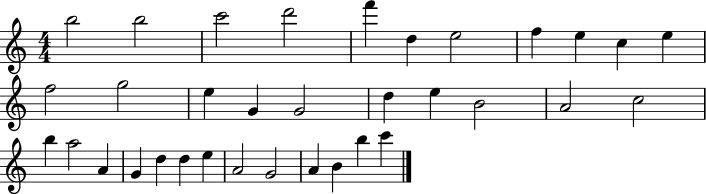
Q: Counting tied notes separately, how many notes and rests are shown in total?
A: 34